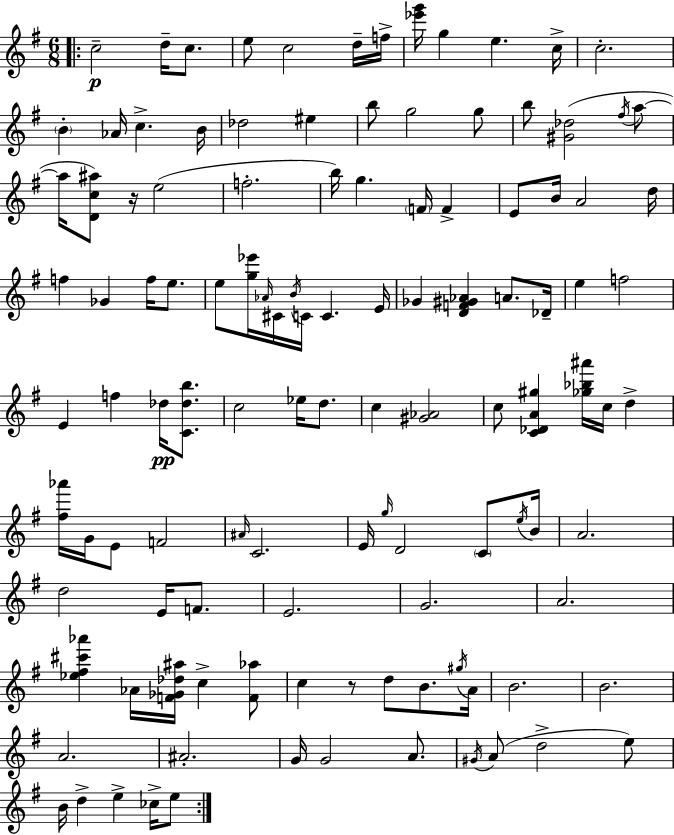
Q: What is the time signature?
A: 6/8